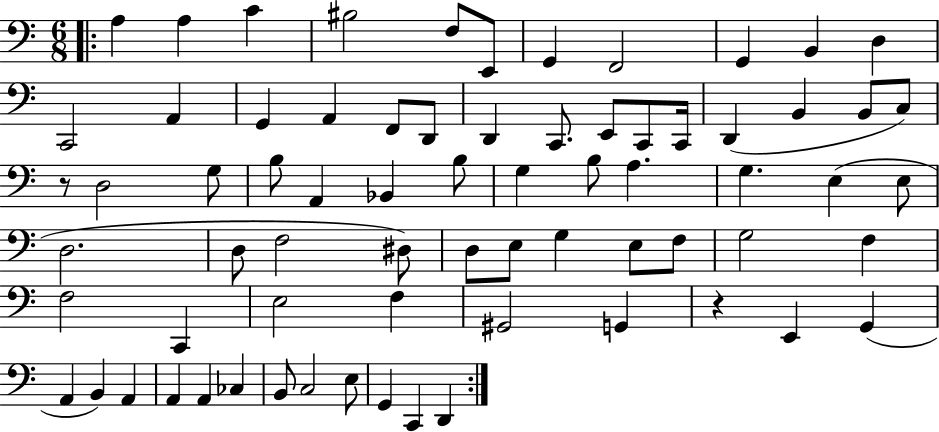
{
  \clef bass
  \numericTimeSignature
  \time 6/8
  \key c \major
  \repeat volta 2 { \bar ".|:" a4 a4 c'4 | bis2 f8 e,8 | g,4 f,2 | g,4 b,4 d4 | \break c,2 a,4 | g,4 a,4 f,8 d,8 | d,4 c,8. e,8 c,8 c,16 | d,4( b,4 b,8 c8) | \break r8 d2 g8 | b8 a,4 bes,4 b8 | g4 b8 a4. | g4. e4( e8 | \break d2. | d8 f2 dis8) | d8 e8 g4 e8 f8 | g2 f4 | \break f2 c,4 | e2 f4 | gis,2 g,4 | r4 e,4 g,4( | \break a,4 b,4) a,4 | a,4 a,4 ces4 | b,8 c2 e8 | g,4 c,4 d,4 | \break }
}